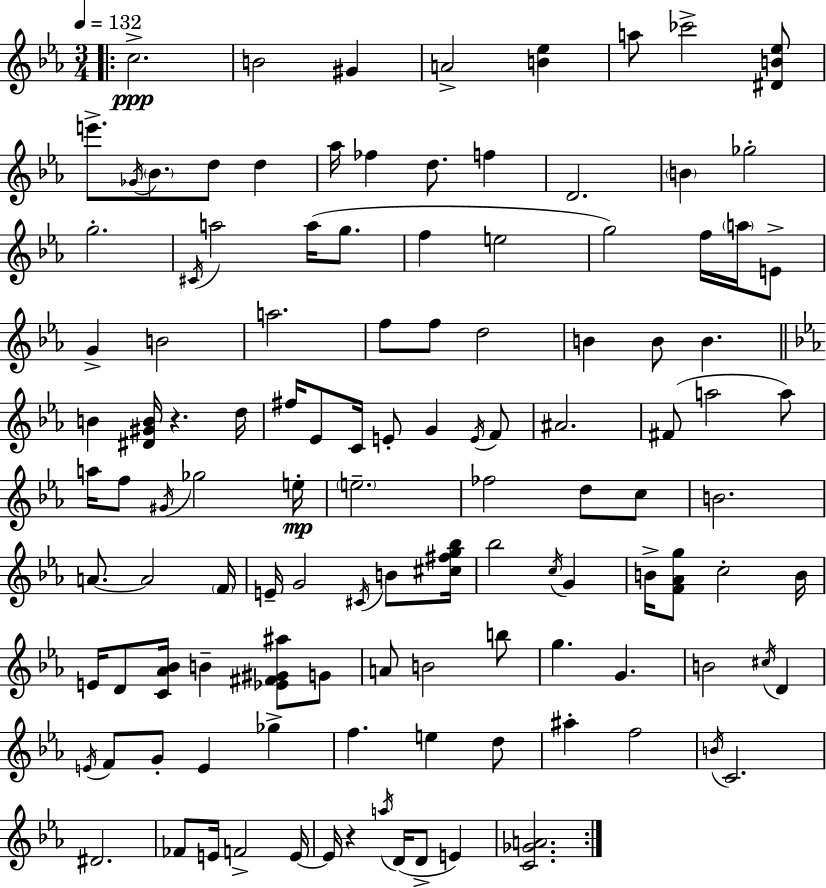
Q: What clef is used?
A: treble